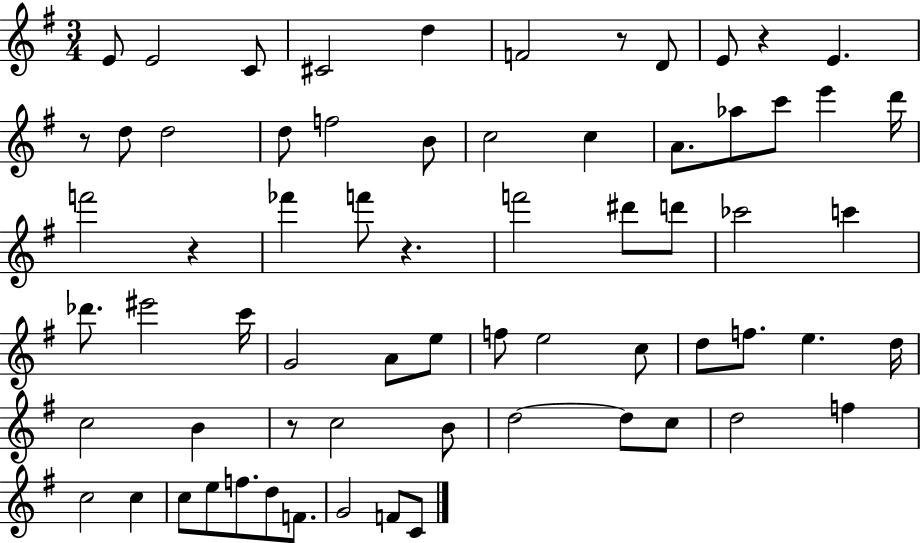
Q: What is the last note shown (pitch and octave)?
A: C4